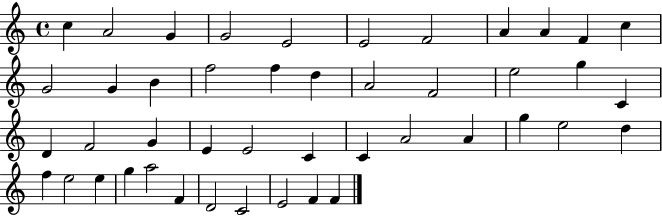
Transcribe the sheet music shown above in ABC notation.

X:1
T:
M:C
L:1/8
K:C
c2 A4 G2 | G4 E4 | E4 F4 | A2 A2 F2 c2 |
G4 G2 B2 | f4 f2 d2 | A4 F4 | e4 g2 C2 |
D2 F4 G2 | E2 E4 C2 | C2 A4 A2 | g2 e4 d2 |
f2 e4 e2 | g2 a4 F2 | D4 C4 | E4 F2 F2 |]